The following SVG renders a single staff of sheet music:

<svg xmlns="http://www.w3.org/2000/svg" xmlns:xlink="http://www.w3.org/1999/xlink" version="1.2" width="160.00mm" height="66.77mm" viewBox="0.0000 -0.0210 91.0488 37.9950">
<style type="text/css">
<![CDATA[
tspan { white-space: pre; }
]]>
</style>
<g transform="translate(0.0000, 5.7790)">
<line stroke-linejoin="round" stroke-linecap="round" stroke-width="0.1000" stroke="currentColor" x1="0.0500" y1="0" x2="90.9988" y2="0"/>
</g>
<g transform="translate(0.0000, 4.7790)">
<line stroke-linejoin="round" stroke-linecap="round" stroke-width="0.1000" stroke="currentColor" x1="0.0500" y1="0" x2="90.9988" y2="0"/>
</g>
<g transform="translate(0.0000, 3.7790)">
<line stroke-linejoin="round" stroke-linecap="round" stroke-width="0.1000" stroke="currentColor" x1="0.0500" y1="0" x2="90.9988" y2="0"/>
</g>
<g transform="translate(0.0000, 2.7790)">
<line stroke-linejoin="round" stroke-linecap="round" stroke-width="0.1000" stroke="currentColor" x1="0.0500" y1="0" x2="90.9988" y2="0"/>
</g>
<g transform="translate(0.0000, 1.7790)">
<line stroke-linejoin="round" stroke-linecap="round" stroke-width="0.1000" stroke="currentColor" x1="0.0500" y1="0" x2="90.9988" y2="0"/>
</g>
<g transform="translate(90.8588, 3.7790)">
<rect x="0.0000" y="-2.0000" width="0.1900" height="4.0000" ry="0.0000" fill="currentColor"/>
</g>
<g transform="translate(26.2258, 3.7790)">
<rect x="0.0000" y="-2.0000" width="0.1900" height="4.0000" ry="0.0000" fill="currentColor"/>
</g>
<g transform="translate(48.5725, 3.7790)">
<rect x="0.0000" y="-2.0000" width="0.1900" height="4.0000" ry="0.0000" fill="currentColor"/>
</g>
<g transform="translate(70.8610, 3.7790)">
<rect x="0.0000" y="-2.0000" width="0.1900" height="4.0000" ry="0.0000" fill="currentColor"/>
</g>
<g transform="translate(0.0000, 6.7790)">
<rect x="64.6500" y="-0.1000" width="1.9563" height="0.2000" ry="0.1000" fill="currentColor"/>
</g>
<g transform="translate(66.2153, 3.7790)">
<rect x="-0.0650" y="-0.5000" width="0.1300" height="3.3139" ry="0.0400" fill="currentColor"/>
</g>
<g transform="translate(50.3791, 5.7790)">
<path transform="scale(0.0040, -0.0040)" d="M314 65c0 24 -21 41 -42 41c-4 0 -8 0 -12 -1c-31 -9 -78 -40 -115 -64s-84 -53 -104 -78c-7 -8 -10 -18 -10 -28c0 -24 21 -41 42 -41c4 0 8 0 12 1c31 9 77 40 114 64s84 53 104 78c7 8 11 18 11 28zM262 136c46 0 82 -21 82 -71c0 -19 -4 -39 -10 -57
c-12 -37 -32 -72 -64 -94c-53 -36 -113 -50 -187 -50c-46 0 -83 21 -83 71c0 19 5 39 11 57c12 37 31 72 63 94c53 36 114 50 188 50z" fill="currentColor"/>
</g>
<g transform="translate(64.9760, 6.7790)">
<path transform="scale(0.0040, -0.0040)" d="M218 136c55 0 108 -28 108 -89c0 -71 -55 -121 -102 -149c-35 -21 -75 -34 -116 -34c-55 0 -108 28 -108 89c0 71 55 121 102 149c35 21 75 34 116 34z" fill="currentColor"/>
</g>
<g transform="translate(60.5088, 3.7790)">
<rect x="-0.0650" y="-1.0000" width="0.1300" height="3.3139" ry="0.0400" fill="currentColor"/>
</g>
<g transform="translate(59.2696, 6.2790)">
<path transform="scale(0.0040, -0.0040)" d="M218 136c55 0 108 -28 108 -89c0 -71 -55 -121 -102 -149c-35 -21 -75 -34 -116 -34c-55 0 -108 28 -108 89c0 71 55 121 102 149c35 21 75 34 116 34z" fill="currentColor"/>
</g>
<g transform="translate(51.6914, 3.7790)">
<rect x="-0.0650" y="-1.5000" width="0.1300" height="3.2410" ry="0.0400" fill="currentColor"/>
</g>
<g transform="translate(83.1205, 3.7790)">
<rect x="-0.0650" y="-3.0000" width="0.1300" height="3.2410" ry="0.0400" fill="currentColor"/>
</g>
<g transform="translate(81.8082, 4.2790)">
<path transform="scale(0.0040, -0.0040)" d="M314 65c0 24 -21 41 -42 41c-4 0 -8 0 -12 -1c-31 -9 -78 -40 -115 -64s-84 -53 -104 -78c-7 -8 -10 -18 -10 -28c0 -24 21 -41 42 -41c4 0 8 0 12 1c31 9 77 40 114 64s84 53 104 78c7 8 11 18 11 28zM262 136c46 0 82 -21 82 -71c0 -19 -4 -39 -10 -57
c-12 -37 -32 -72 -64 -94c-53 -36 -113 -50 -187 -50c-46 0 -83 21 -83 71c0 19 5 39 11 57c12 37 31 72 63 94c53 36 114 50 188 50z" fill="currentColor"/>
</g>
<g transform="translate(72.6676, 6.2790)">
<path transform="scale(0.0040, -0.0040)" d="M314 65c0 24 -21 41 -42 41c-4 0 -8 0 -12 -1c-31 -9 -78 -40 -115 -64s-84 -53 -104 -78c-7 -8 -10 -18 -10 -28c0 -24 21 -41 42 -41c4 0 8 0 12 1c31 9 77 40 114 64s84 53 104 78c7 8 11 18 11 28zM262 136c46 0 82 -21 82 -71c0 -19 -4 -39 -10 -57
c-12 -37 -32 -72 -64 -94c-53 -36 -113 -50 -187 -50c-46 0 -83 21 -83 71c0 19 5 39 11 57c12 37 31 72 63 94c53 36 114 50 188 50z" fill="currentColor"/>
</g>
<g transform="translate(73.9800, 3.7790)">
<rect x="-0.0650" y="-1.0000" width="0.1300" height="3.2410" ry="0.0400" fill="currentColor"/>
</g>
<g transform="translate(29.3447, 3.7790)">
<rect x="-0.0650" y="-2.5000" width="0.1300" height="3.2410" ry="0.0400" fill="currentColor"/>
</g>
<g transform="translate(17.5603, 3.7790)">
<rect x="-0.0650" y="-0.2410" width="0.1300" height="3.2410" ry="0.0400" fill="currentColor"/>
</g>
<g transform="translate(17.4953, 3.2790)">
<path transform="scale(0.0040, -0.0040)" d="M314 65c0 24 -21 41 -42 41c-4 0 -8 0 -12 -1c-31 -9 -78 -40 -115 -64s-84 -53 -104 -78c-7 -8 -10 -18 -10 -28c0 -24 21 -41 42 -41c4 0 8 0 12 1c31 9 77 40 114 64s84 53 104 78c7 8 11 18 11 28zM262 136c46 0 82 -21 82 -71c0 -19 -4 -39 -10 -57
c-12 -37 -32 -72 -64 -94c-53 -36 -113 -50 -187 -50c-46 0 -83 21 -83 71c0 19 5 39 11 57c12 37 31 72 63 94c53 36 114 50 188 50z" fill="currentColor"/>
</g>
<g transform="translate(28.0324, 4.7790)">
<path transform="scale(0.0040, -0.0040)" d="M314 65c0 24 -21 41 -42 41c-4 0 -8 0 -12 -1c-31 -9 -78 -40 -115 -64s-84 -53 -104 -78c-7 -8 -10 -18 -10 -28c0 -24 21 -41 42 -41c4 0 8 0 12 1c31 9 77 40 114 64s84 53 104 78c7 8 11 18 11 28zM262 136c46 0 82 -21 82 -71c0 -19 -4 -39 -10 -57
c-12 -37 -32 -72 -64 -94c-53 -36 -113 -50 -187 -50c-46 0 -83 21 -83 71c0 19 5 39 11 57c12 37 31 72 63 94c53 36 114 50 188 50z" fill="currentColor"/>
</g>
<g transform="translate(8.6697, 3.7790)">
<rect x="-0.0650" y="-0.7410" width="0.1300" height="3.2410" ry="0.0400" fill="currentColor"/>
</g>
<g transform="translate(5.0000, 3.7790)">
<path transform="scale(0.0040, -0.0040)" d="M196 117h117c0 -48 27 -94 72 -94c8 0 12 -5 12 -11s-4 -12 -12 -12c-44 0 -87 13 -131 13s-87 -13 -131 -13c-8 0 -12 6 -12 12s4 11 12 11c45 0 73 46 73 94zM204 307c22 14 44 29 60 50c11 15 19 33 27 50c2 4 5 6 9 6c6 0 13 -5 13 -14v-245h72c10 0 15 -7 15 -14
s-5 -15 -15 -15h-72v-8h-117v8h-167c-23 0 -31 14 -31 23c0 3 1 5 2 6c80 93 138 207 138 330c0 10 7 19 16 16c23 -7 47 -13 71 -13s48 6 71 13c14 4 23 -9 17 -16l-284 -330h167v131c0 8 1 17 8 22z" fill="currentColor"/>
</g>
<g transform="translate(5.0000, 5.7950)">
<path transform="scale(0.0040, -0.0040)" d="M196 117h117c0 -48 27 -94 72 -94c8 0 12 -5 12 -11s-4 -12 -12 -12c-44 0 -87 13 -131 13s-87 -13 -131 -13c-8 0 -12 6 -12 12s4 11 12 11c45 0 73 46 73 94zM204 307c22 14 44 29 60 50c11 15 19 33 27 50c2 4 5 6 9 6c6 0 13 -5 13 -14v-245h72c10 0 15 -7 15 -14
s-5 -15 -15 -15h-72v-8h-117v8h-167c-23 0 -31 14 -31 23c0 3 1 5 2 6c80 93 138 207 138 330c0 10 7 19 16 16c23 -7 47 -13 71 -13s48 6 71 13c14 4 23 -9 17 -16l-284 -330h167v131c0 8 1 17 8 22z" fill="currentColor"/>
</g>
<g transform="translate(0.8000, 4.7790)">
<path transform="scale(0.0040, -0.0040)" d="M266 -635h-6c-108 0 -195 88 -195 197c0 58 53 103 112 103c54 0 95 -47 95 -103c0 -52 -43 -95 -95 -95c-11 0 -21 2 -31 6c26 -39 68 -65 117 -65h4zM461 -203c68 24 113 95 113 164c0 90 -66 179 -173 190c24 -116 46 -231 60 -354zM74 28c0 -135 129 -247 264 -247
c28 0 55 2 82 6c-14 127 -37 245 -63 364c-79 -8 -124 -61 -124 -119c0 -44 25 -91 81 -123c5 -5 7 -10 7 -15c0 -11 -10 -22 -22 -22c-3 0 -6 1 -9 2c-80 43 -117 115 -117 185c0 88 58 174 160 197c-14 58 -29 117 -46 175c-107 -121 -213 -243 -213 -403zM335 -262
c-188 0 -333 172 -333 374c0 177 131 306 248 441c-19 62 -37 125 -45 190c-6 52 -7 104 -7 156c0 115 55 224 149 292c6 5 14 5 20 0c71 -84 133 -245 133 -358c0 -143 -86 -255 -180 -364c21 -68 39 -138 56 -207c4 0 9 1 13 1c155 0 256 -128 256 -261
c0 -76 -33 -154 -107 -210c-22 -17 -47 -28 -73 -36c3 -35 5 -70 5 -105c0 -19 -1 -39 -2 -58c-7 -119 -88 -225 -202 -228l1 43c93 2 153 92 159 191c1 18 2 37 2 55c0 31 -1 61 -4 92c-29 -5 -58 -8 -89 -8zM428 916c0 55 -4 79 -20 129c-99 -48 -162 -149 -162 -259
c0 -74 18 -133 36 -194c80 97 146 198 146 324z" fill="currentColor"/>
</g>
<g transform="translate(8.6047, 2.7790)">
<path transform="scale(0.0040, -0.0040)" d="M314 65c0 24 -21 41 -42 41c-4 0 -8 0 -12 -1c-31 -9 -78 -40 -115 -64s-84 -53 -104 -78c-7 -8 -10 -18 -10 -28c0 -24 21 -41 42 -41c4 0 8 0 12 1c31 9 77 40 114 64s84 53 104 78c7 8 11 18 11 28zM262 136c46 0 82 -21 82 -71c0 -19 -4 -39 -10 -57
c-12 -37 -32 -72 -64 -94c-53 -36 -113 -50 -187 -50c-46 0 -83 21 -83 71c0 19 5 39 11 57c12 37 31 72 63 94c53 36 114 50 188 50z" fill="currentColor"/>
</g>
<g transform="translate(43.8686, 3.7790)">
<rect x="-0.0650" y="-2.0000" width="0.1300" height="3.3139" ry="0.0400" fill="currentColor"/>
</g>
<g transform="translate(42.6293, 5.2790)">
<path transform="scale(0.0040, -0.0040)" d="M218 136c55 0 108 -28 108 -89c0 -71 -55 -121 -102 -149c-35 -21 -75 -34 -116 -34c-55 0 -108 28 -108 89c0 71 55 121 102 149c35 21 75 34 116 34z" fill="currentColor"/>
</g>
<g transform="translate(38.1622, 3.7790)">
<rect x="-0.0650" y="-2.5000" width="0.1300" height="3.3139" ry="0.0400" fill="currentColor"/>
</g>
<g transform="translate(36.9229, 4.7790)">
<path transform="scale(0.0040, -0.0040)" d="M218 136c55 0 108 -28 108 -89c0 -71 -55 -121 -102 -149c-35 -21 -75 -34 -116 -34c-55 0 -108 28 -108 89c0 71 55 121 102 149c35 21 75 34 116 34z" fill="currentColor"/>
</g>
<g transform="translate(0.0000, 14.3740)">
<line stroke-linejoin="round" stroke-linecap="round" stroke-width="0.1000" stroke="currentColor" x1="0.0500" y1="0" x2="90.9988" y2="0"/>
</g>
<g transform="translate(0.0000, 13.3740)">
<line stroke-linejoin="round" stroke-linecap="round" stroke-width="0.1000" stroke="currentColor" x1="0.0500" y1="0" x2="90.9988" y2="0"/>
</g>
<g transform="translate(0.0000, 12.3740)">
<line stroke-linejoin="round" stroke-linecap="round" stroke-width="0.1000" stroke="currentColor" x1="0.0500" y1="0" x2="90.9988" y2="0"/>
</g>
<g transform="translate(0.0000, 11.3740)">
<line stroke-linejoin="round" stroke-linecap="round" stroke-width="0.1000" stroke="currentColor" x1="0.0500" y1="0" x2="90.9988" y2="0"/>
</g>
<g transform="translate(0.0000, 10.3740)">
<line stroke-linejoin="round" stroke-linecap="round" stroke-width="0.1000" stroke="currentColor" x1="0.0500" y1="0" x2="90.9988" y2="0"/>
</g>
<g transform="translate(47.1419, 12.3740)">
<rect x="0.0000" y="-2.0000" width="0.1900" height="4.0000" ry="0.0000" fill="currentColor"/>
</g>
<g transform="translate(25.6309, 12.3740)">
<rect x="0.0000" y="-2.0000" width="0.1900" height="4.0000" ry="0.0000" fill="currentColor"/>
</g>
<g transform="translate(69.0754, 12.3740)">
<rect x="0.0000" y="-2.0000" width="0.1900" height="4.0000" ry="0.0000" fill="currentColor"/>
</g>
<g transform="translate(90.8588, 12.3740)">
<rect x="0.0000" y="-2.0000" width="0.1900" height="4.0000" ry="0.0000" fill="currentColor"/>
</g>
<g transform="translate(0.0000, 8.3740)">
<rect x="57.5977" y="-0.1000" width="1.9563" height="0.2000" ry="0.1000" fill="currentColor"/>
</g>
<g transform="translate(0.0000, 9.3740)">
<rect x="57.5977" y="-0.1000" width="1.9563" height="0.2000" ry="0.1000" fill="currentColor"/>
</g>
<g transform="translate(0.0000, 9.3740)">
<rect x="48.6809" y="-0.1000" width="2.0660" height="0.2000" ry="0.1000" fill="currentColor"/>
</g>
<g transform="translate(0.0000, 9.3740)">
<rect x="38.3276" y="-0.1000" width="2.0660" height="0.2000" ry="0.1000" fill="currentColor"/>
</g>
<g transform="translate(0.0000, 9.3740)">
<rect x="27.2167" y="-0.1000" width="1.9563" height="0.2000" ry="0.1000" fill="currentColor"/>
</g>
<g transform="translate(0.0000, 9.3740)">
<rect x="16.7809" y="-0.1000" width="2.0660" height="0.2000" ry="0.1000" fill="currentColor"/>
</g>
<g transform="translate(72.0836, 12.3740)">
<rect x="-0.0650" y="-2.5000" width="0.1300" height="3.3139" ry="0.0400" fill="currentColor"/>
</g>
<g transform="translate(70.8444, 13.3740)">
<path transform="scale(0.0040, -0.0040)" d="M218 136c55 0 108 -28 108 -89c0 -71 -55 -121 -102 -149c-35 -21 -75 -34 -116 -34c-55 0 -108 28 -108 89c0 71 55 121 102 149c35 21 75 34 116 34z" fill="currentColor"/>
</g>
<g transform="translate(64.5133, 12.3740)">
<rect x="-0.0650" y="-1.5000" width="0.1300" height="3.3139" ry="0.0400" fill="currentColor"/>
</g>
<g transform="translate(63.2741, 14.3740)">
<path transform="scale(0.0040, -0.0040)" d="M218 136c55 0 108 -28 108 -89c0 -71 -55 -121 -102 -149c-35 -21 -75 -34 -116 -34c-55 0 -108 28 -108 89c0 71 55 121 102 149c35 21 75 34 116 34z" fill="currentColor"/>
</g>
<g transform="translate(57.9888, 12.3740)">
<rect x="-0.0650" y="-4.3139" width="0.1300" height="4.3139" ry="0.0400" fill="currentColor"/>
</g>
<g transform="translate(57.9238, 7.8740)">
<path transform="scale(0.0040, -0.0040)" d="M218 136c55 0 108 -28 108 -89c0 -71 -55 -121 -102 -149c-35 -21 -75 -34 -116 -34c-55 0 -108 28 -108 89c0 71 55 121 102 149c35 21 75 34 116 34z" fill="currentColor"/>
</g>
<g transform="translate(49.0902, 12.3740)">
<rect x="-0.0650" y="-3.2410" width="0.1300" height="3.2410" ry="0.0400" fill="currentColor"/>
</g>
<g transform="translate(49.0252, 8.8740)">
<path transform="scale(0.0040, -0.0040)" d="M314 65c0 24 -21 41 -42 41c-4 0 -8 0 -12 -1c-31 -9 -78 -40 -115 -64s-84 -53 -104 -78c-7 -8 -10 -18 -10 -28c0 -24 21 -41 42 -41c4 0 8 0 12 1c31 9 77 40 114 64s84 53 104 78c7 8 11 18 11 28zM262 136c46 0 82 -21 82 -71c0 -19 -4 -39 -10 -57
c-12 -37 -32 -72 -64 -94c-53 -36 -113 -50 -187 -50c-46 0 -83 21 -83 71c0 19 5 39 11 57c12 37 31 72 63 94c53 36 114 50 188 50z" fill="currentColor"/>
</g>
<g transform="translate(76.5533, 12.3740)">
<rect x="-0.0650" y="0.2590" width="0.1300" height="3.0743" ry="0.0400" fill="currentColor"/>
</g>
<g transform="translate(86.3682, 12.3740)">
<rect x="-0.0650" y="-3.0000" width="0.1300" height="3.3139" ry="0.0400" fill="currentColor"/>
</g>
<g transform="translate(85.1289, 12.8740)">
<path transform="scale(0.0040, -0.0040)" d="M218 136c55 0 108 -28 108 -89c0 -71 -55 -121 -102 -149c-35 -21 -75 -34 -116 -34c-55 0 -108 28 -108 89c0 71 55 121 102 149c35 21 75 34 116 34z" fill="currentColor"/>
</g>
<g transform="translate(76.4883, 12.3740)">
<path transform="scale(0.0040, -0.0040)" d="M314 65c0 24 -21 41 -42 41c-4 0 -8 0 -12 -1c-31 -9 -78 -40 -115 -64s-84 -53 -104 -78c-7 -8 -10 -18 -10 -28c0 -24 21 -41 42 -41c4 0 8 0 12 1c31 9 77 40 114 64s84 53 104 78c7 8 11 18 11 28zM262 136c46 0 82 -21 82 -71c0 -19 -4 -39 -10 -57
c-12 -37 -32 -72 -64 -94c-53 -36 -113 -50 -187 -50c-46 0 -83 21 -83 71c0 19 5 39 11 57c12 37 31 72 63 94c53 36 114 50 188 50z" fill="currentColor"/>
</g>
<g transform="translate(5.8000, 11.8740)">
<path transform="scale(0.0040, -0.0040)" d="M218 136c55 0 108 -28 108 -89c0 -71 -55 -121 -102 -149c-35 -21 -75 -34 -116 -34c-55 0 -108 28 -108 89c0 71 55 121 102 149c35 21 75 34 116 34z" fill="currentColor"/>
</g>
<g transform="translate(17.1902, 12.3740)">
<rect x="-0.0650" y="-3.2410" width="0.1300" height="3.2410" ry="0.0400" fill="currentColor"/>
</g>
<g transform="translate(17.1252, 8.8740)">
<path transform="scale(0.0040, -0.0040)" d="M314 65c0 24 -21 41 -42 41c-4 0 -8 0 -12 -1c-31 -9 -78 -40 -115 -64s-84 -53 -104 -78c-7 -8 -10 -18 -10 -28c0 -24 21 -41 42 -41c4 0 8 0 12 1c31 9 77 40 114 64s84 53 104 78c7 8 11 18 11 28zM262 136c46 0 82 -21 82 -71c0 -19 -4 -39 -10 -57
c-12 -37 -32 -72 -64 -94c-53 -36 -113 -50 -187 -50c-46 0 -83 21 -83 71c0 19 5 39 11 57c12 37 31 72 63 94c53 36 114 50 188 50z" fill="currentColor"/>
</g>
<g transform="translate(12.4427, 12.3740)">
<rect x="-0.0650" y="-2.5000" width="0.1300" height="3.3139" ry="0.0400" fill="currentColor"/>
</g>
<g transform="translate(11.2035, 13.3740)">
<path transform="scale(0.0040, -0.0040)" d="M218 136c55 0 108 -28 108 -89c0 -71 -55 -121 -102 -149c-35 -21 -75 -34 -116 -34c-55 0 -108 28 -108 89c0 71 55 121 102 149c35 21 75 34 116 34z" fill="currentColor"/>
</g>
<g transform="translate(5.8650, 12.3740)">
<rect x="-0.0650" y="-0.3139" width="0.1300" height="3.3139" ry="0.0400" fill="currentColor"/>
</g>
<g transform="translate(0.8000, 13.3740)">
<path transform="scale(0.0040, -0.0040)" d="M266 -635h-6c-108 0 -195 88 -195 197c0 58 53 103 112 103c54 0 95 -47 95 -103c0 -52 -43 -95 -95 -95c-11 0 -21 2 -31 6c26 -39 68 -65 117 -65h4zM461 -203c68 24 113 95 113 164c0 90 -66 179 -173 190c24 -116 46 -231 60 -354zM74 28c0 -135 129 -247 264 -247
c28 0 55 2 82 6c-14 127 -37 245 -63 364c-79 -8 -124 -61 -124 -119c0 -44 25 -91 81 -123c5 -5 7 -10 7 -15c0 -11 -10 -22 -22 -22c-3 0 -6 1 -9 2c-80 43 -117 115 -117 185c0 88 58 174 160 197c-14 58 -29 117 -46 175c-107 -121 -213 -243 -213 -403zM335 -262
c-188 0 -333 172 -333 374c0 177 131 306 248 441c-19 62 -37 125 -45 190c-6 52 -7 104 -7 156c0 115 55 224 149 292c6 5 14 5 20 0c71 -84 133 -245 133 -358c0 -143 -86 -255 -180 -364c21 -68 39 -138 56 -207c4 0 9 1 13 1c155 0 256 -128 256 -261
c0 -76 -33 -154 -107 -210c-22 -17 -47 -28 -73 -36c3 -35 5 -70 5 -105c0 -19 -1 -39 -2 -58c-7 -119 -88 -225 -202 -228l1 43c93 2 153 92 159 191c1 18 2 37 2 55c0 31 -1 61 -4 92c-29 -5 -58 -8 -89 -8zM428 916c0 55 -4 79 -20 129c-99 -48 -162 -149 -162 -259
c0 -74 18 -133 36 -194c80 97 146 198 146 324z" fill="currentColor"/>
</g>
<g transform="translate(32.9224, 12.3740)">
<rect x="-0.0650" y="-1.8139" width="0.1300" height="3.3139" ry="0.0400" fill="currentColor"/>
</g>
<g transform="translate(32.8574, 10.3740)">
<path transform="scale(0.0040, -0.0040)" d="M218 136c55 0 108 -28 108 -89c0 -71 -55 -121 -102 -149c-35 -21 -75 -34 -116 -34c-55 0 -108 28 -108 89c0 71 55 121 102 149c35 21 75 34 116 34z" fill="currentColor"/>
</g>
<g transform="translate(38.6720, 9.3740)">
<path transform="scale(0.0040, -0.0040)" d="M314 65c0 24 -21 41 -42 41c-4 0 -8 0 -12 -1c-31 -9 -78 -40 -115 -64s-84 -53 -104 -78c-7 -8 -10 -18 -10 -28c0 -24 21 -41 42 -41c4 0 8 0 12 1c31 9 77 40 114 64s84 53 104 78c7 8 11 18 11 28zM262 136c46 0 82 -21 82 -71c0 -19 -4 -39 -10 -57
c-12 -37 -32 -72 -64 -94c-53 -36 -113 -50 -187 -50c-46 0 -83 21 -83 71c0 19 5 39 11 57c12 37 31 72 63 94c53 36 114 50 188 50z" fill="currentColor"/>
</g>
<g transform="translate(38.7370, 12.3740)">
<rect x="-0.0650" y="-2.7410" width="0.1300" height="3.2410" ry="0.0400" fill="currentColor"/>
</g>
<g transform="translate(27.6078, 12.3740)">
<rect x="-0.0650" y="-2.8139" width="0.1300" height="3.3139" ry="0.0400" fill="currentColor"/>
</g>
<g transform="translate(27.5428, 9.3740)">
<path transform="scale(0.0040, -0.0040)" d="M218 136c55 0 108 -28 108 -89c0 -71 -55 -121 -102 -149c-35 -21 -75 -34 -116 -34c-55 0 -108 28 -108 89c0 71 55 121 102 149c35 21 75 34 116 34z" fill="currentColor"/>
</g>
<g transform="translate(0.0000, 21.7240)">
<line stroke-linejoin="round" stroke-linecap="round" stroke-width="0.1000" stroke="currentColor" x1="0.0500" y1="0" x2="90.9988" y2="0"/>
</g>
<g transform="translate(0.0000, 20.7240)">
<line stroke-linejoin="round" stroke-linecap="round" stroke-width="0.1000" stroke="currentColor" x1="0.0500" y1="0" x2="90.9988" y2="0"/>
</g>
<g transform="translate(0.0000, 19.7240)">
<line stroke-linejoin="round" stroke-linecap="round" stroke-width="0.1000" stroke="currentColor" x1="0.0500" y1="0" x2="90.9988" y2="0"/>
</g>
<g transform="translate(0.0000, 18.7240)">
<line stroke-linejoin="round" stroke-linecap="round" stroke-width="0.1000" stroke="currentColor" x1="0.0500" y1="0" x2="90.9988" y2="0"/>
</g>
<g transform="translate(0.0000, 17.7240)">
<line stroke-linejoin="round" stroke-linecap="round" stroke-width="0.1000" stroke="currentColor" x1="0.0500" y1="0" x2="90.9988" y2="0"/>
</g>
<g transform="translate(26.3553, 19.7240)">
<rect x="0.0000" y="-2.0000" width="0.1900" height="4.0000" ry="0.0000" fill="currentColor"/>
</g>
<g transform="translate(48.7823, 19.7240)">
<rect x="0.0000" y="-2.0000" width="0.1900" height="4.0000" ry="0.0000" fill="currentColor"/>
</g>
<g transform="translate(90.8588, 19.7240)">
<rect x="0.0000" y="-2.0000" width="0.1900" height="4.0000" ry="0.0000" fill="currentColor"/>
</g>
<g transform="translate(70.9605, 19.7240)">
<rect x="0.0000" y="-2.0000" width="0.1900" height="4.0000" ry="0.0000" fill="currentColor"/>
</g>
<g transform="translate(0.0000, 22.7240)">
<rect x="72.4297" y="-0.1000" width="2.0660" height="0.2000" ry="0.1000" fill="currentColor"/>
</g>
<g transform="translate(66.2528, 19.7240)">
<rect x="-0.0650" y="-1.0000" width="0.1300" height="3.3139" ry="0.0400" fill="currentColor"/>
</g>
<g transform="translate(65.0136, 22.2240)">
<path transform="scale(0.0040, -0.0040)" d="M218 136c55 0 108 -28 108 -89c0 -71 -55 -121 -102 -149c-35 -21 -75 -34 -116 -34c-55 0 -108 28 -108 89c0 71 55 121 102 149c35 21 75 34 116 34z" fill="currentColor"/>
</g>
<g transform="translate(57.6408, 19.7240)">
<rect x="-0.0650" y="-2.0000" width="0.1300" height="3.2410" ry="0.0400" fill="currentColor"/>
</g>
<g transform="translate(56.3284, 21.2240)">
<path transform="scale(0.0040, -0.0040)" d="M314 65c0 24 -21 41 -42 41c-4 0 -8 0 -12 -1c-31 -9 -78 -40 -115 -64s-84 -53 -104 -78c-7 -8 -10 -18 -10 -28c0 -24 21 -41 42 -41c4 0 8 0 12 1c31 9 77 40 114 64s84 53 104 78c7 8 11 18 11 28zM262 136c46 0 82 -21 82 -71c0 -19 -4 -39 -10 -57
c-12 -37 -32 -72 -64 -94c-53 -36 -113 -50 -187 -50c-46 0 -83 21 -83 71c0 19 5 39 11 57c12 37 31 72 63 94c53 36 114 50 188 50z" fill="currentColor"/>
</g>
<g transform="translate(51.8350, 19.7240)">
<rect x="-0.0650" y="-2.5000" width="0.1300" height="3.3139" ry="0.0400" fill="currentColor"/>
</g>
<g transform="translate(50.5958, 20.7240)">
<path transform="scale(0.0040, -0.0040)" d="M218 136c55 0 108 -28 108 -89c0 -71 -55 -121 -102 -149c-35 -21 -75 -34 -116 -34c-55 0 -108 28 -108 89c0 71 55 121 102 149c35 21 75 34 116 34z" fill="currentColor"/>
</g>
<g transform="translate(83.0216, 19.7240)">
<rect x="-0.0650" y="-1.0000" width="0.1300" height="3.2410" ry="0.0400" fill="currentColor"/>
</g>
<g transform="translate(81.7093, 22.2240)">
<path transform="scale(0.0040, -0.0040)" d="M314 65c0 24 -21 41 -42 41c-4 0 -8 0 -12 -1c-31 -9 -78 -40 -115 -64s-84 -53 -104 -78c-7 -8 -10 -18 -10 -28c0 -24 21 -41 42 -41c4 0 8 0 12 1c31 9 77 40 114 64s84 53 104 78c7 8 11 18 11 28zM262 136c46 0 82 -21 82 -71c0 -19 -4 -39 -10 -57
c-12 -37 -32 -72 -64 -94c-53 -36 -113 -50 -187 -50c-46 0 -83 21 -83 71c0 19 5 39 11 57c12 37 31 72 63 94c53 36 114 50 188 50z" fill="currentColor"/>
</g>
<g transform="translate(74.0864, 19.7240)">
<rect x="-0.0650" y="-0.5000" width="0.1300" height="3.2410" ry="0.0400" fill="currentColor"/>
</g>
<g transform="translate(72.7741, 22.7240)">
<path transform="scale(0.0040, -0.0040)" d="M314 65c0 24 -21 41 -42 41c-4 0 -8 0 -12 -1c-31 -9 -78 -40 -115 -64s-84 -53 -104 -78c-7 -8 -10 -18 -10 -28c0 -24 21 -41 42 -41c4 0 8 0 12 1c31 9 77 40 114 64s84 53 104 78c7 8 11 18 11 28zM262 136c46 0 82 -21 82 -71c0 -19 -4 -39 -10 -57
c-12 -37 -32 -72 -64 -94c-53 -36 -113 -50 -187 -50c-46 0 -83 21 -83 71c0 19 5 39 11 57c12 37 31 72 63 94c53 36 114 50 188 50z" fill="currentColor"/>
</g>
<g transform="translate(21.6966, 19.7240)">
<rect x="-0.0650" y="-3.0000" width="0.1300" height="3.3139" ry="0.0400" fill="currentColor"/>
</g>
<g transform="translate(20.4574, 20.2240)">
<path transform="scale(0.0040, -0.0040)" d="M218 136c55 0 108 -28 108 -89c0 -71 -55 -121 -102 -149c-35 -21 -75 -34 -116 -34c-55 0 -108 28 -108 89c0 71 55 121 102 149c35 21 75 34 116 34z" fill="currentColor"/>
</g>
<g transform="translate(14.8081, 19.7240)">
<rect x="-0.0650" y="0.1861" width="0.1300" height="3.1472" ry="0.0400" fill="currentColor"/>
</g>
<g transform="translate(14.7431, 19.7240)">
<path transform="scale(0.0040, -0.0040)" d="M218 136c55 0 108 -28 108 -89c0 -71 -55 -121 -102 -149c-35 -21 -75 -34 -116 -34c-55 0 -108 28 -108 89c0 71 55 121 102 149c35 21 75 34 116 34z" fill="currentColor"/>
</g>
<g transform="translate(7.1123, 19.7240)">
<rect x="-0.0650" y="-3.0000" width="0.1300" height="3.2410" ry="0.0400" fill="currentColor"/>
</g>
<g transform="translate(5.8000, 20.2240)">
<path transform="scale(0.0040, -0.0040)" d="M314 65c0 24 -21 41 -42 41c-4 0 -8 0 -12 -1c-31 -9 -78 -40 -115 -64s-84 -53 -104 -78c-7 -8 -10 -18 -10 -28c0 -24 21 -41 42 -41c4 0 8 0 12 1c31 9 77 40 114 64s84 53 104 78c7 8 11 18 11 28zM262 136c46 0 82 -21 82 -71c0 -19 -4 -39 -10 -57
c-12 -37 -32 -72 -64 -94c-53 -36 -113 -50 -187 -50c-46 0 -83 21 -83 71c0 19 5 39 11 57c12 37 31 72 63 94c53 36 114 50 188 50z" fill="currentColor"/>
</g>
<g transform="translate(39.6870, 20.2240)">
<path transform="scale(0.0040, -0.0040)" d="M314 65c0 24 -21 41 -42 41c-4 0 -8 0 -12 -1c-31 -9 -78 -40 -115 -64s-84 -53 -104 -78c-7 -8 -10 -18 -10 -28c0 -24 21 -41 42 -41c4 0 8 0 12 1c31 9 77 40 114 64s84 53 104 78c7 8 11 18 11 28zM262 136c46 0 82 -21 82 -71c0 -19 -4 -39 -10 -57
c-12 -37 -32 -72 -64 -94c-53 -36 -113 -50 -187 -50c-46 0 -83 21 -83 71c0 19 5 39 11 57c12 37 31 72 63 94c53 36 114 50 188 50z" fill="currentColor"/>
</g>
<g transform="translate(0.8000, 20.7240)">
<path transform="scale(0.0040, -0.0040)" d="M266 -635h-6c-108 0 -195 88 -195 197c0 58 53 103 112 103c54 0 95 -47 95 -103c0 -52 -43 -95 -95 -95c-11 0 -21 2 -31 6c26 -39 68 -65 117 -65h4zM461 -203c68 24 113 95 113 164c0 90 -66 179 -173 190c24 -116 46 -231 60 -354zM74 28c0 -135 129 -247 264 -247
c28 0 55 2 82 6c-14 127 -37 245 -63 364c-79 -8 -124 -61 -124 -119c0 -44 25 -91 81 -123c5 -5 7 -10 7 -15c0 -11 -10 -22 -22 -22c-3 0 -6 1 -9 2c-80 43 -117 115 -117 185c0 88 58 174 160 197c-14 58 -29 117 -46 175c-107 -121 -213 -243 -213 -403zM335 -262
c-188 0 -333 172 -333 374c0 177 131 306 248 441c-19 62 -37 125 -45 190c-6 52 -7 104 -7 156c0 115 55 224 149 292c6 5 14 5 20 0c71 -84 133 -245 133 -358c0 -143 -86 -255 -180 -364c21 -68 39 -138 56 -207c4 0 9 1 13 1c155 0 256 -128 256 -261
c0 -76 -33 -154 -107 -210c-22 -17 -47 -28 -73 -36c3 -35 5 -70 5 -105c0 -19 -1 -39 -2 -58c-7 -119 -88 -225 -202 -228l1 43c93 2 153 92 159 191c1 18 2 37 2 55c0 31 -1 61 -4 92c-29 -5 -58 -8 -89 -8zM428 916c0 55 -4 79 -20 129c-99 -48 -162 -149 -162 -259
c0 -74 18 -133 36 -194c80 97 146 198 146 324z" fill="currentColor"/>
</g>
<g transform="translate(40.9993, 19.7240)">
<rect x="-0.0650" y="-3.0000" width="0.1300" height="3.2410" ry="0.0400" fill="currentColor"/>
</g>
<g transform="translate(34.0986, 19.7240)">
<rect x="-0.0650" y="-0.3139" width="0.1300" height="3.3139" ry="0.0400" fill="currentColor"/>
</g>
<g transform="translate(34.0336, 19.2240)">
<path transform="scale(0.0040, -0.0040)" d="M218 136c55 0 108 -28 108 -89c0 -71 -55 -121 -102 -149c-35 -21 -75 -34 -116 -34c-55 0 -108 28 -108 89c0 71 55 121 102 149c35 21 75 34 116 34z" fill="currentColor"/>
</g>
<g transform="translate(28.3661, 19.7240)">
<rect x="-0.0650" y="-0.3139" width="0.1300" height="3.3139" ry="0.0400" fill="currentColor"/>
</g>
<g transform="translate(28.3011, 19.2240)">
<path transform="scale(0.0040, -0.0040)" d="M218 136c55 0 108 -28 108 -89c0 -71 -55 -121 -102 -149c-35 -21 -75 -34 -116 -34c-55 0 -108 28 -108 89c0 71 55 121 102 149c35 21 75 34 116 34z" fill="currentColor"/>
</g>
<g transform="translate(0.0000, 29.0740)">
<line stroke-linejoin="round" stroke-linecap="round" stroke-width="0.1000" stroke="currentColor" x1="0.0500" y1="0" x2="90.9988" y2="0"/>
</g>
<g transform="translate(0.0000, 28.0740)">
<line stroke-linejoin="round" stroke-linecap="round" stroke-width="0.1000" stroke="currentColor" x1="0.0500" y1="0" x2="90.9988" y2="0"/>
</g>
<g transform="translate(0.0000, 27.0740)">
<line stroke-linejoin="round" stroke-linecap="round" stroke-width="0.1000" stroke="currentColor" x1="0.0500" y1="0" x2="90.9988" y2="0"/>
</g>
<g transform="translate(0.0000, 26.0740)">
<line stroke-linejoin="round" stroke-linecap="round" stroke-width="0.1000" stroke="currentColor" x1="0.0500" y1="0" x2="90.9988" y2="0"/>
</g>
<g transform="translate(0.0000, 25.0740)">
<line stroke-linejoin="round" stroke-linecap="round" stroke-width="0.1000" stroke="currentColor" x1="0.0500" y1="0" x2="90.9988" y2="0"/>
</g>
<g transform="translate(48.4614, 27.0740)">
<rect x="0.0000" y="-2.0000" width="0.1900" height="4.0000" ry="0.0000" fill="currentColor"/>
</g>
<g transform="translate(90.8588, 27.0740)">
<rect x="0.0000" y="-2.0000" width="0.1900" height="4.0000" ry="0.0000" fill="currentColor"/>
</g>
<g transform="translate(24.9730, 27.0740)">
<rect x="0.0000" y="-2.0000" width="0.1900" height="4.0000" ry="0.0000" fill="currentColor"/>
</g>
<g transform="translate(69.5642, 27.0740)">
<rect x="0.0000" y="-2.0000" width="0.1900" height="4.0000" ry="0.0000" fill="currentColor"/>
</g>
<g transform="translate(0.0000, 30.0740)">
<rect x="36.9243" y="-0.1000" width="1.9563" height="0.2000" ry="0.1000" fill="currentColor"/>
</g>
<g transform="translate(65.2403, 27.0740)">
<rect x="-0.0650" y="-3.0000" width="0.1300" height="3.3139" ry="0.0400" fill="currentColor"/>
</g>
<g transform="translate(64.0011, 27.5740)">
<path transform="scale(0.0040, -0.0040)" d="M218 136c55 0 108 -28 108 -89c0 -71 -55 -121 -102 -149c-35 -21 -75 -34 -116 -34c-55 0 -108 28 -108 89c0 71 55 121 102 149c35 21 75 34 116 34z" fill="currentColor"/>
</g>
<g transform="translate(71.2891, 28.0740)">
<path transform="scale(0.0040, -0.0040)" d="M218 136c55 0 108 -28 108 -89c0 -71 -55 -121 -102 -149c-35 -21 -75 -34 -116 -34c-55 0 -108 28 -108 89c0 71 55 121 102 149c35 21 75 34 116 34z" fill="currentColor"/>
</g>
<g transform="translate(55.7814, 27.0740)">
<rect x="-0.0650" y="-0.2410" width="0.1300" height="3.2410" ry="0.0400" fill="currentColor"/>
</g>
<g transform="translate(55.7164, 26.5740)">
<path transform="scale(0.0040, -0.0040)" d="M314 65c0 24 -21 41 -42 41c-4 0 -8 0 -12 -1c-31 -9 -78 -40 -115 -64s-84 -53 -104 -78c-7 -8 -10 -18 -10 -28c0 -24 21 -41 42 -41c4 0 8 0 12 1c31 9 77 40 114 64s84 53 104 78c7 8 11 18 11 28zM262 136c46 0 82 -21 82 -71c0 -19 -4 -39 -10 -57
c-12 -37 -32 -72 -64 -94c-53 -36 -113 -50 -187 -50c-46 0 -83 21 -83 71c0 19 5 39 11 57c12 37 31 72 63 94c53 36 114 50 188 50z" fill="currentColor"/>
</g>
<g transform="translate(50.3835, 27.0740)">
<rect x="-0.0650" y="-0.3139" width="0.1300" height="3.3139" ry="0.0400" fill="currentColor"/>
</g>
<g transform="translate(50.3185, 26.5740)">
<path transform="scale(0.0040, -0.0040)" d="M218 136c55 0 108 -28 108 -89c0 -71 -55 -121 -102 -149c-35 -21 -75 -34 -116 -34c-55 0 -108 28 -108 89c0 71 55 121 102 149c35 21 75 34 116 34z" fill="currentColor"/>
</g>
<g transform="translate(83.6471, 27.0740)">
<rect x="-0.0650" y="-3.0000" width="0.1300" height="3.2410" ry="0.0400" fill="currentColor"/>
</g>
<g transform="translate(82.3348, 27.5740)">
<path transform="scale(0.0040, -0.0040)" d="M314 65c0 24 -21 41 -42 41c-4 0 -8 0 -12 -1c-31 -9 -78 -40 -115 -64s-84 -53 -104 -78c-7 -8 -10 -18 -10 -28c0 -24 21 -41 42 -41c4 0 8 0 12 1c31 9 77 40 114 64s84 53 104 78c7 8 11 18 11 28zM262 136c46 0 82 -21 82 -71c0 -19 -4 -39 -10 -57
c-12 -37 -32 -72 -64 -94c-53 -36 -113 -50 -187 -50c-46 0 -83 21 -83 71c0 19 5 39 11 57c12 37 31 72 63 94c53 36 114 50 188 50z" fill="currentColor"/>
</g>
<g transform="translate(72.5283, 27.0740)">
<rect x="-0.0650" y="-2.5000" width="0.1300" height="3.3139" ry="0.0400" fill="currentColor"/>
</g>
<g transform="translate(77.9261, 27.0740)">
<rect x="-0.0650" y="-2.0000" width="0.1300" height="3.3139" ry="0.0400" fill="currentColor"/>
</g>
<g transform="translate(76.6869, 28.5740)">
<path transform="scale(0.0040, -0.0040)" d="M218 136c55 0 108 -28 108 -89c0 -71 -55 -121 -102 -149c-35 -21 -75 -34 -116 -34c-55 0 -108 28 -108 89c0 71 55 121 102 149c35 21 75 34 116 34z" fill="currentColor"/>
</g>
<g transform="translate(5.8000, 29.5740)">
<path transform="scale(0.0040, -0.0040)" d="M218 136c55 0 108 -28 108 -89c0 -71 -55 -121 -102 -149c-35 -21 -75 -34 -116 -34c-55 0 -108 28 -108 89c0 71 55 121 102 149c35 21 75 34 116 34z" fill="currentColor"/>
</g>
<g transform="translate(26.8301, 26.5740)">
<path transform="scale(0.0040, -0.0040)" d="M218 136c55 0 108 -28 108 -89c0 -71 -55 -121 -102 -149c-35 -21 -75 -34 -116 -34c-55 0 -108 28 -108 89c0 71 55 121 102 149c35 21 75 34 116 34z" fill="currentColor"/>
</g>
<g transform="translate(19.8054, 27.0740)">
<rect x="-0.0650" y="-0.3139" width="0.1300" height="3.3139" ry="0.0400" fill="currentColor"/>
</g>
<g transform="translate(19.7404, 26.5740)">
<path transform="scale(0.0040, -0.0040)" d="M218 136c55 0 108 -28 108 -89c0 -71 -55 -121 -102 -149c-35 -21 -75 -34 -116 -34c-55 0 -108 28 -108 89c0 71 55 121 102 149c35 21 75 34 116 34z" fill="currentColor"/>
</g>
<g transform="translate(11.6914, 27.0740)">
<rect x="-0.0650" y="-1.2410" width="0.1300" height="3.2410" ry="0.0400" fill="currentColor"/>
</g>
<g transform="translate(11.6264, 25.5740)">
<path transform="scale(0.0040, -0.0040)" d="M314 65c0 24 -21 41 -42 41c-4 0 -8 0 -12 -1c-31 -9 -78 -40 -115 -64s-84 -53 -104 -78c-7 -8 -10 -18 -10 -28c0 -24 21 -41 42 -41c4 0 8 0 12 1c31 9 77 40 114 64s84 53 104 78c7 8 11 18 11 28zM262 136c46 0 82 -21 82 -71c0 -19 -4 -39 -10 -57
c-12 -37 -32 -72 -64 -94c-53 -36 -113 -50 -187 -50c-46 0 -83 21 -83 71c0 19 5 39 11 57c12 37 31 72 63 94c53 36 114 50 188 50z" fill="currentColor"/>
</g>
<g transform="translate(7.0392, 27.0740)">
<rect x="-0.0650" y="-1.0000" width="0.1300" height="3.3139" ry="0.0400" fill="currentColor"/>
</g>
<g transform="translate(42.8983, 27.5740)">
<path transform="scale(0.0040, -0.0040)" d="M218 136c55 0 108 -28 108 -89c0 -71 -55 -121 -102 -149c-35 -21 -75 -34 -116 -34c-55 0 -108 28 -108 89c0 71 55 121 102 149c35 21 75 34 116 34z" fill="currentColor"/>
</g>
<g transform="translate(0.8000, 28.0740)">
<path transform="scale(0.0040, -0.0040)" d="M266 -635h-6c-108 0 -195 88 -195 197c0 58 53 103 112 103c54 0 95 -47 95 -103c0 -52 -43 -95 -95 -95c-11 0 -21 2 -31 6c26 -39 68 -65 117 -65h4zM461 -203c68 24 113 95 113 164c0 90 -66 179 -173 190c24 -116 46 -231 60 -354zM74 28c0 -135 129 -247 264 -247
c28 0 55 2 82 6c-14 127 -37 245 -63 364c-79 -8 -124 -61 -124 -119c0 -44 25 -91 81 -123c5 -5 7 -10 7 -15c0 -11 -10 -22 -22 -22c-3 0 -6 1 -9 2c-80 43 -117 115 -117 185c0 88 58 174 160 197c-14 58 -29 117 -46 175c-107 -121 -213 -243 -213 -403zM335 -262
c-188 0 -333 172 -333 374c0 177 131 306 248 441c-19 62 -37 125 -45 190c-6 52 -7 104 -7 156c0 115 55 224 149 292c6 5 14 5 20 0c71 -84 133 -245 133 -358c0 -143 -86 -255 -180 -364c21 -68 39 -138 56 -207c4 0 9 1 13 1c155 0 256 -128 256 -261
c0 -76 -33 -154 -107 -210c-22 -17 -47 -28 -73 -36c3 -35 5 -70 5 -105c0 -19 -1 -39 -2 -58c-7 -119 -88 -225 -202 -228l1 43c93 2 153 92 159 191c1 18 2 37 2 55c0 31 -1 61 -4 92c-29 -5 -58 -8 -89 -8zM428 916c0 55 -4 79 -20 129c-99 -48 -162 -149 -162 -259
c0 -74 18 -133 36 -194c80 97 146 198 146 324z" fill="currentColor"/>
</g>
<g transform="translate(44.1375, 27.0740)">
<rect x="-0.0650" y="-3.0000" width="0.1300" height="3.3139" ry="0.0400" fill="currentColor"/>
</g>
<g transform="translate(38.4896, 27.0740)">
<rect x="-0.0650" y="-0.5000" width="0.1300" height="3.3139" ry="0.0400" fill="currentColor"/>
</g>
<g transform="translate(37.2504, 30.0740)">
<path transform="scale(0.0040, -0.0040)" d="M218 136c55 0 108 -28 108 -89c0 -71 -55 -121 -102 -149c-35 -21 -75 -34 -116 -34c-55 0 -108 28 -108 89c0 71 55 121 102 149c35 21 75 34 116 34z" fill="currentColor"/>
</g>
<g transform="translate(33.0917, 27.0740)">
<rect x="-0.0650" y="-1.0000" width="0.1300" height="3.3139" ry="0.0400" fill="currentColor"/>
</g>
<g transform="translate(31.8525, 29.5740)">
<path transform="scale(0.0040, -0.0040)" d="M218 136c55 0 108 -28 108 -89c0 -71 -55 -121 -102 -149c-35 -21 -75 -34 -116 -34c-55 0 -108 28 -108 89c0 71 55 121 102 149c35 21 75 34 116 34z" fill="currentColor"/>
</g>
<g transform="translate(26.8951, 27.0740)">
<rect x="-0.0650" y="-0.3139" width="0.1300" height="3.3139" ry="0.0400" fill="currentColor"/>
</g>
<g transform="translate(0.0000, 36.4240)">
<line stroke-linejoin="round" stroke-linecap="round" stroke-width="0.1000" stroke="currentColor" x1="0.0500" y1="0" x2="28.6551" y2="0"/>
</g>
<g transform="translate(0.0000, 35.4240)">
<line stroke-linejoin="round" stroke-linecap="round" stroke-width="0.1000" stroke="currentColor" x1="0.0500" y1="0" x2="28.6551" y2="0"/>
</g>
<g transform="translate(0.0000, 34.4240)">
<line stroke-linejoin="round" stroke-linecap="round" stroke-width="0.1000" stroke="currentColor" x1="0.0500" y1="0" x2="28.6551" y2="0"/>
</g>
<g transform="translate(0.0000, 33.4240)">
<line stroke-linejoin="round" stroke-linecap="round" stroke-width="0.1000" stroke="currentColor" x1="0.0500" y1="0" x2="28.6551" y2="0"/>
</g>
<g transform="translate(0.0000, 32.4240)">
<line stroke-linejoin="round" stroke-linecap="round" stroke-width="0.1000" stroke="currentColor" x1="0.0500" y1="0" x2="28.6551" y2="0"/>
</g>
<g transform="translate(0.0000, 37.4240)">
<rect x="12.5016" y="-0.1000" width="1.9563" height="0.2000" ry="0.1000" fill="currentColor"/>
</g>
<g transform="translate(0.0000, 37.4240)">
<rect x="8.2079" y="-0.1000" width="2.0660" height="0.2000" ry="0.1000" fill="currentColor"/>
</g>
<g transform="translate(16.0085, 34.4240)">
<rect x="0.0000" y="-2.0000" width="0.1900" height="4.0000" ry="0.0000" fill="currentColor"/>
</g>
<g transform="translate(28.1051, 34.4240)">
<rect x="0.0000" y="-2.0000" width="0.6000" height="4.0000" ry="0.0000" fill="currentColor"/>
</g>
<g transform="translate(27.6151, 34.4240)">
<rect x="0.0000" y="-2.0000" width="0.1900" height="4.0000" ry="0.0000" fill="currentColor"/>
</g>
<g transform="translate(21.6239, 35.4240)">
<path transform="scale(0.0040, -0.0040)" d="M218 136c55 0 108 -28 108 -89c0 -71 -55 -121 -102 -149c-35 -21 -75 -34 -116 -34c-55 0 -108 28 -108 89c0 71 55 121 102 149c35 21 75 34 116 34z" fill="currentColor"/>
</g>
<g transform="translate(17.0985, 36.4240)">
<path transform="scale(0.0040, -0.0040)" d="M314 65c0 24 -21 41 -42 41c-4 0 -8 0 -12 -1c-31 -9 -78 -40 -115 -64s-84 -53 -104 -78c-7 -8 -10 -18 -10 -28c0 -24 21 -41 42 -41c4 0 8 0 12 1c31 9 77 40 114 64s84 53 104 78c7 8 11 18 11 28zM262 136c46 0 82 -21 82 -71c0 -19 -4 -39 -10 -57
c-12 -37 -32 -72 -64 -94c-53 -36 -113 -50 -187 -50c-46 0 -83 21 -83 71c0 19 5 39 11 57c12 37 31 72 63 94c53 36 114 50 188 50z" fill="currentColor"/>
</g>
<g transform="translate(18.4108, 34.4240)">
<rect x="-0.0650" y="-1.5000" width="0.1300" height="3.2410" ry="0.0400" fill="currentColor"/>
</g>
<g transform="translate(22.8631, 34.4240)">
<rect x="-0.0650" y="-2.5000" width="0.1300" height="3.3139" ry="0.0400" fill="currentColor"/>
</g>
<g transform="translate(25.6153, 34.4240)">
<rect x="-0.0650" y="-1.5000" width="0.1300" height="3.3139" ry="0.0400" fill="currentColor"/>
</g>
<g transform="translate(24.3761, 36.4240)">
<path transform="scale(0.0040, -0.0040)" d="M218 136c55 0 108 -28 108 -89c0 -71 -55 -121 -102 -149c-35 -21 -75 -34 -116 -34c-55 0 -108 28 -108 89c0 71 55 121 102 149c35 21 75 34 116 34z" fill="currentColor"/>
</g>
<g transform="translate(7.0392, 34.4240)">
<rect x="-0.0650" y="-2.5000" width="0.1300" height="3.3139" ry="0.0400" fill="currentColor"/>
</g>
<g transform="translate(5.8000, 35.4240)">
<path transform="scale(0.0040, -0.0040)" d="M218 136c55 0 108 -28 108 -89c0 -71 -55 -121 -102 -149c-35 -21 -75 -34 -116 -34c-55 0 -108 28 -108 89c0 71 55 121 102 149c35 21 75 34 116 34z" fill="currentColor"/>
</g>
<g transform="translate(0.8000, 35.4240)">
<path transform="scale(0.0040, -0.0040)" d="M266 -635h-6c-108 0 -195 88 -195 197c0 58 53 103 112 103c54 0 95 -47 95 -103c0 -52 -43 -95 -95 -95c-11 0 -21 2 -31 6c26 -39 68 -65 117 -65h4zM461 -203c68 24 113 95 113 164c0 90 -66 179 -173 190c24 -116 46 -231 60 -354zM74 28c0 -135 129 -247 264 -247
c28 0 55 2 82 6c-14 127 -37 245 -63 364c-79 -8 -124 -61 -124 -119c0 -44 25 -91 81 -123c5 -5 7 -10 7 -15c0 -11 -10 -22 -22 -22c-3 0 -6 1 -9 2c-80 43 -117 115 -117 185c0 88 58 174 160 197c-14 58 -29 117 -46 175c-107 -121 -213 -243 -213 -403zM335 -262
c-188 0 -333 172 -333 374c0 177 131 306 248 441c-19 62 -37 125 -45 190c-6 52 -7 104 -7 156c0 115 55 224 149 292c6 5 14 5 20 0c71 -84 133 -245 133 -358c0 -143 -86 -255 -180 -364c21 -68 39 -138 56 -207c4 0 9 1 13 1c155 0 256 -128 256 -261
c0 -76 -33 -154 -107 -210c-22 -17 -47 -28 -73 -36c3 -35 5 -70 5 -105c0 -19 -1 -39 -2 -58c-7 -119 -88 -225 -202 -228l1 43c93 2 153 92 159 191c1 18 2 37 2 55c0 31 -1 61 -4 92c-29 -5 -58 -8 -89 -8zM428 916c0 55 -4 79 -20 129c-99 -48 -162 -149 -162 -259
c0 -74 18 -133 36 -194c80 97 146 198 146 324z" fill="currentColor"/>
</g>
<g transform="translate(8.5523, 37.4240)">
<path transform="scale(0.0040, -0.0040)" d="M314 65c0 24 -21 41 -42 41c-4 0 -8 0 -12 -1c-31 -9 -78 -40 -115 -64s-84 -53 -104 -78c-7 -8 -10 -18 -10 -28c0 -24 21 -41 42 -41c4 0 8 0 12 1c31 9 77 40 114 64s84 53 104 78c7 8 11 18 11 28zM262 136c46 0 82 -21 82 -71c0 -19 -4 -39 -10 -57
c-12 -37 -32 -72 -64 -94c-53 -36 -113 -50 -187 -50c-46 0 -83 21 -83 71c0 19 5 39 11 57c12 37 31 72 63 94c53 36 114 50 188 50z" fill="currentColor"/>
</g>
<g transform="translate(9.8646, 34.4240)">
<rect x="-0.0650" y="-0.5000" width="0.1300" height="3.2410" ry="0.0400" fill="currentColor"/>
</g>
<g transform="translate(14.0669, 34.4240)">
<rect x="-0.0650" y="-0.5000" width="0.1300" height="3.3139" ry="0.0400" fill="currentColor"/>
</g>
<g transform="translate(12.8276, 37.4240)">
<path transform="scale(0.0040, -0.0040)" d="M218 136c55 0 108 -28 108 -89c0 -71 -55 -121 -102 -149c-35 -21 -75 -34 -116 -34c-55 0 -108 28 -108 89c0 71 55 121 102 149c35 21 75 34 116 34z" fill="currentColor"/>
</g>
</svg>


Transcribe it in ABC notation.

X:1
T:
M:4/4
L:1/8
K:C
d4 c4 | G4 G2 F2 | E4 D2 C2 | D4 A4 |
c2 G2 b4 | a2 f2 a4 | b4 d'2 E2 | G2 B4 A2 |
A4 B2 A2 | c2 c2 A4 | G2 F4 D2 | C4 D4 |
D2 e4 c2 | c2 D2 C2 A2 | c2 c4 A2 | G2 F2 A4 |
G2 C4 C2 | E4 G2 E2 |]